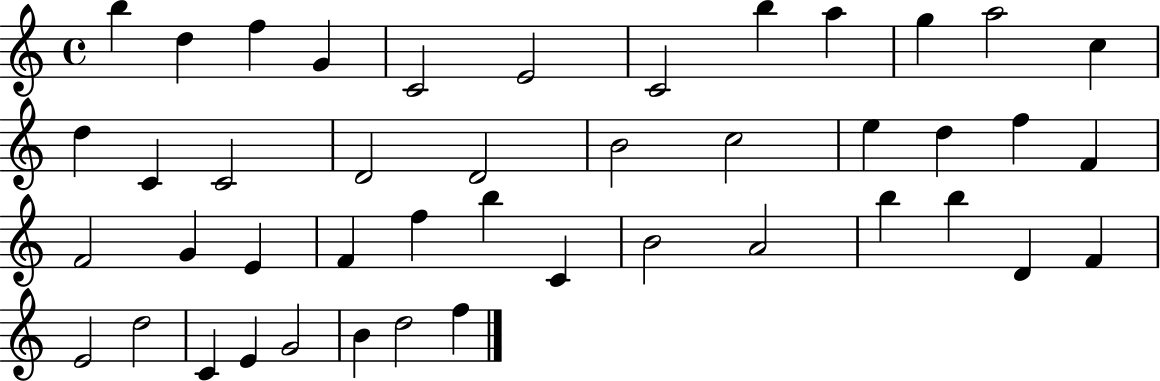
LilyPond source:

{
  \clef treble
  \time 4/4
  \defaultTimeSignature
  \key c \major
  b''4 d''4 f''4 g'4 | c'2 e'2 | c'2 b''4 a''4 | g''4 a''2 c''4 | \break d''4 c'4 c'2 | d'2 d'2 | b'2 c''2 | e''4 d''4 f''4 f'4 | \break f'2 g'4 e'4 | f'4 f''4 b''4 c'4 | b'2 a'2 | b''4 b''4 d'4 f'4 | \break e'2 d''2 | c'4 e'4 g'2 | b'4 d''2 f''4 | \bar "|."
}